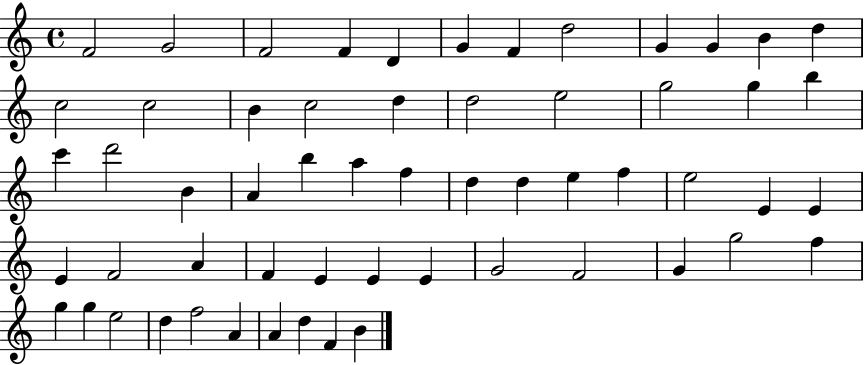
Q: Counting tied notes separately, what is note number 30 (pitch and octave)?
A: D5